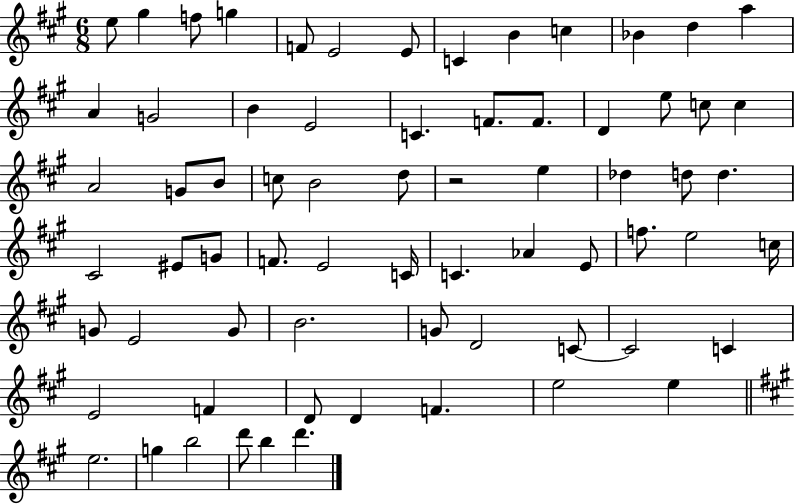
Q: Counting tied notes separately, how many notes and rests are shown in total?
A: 69